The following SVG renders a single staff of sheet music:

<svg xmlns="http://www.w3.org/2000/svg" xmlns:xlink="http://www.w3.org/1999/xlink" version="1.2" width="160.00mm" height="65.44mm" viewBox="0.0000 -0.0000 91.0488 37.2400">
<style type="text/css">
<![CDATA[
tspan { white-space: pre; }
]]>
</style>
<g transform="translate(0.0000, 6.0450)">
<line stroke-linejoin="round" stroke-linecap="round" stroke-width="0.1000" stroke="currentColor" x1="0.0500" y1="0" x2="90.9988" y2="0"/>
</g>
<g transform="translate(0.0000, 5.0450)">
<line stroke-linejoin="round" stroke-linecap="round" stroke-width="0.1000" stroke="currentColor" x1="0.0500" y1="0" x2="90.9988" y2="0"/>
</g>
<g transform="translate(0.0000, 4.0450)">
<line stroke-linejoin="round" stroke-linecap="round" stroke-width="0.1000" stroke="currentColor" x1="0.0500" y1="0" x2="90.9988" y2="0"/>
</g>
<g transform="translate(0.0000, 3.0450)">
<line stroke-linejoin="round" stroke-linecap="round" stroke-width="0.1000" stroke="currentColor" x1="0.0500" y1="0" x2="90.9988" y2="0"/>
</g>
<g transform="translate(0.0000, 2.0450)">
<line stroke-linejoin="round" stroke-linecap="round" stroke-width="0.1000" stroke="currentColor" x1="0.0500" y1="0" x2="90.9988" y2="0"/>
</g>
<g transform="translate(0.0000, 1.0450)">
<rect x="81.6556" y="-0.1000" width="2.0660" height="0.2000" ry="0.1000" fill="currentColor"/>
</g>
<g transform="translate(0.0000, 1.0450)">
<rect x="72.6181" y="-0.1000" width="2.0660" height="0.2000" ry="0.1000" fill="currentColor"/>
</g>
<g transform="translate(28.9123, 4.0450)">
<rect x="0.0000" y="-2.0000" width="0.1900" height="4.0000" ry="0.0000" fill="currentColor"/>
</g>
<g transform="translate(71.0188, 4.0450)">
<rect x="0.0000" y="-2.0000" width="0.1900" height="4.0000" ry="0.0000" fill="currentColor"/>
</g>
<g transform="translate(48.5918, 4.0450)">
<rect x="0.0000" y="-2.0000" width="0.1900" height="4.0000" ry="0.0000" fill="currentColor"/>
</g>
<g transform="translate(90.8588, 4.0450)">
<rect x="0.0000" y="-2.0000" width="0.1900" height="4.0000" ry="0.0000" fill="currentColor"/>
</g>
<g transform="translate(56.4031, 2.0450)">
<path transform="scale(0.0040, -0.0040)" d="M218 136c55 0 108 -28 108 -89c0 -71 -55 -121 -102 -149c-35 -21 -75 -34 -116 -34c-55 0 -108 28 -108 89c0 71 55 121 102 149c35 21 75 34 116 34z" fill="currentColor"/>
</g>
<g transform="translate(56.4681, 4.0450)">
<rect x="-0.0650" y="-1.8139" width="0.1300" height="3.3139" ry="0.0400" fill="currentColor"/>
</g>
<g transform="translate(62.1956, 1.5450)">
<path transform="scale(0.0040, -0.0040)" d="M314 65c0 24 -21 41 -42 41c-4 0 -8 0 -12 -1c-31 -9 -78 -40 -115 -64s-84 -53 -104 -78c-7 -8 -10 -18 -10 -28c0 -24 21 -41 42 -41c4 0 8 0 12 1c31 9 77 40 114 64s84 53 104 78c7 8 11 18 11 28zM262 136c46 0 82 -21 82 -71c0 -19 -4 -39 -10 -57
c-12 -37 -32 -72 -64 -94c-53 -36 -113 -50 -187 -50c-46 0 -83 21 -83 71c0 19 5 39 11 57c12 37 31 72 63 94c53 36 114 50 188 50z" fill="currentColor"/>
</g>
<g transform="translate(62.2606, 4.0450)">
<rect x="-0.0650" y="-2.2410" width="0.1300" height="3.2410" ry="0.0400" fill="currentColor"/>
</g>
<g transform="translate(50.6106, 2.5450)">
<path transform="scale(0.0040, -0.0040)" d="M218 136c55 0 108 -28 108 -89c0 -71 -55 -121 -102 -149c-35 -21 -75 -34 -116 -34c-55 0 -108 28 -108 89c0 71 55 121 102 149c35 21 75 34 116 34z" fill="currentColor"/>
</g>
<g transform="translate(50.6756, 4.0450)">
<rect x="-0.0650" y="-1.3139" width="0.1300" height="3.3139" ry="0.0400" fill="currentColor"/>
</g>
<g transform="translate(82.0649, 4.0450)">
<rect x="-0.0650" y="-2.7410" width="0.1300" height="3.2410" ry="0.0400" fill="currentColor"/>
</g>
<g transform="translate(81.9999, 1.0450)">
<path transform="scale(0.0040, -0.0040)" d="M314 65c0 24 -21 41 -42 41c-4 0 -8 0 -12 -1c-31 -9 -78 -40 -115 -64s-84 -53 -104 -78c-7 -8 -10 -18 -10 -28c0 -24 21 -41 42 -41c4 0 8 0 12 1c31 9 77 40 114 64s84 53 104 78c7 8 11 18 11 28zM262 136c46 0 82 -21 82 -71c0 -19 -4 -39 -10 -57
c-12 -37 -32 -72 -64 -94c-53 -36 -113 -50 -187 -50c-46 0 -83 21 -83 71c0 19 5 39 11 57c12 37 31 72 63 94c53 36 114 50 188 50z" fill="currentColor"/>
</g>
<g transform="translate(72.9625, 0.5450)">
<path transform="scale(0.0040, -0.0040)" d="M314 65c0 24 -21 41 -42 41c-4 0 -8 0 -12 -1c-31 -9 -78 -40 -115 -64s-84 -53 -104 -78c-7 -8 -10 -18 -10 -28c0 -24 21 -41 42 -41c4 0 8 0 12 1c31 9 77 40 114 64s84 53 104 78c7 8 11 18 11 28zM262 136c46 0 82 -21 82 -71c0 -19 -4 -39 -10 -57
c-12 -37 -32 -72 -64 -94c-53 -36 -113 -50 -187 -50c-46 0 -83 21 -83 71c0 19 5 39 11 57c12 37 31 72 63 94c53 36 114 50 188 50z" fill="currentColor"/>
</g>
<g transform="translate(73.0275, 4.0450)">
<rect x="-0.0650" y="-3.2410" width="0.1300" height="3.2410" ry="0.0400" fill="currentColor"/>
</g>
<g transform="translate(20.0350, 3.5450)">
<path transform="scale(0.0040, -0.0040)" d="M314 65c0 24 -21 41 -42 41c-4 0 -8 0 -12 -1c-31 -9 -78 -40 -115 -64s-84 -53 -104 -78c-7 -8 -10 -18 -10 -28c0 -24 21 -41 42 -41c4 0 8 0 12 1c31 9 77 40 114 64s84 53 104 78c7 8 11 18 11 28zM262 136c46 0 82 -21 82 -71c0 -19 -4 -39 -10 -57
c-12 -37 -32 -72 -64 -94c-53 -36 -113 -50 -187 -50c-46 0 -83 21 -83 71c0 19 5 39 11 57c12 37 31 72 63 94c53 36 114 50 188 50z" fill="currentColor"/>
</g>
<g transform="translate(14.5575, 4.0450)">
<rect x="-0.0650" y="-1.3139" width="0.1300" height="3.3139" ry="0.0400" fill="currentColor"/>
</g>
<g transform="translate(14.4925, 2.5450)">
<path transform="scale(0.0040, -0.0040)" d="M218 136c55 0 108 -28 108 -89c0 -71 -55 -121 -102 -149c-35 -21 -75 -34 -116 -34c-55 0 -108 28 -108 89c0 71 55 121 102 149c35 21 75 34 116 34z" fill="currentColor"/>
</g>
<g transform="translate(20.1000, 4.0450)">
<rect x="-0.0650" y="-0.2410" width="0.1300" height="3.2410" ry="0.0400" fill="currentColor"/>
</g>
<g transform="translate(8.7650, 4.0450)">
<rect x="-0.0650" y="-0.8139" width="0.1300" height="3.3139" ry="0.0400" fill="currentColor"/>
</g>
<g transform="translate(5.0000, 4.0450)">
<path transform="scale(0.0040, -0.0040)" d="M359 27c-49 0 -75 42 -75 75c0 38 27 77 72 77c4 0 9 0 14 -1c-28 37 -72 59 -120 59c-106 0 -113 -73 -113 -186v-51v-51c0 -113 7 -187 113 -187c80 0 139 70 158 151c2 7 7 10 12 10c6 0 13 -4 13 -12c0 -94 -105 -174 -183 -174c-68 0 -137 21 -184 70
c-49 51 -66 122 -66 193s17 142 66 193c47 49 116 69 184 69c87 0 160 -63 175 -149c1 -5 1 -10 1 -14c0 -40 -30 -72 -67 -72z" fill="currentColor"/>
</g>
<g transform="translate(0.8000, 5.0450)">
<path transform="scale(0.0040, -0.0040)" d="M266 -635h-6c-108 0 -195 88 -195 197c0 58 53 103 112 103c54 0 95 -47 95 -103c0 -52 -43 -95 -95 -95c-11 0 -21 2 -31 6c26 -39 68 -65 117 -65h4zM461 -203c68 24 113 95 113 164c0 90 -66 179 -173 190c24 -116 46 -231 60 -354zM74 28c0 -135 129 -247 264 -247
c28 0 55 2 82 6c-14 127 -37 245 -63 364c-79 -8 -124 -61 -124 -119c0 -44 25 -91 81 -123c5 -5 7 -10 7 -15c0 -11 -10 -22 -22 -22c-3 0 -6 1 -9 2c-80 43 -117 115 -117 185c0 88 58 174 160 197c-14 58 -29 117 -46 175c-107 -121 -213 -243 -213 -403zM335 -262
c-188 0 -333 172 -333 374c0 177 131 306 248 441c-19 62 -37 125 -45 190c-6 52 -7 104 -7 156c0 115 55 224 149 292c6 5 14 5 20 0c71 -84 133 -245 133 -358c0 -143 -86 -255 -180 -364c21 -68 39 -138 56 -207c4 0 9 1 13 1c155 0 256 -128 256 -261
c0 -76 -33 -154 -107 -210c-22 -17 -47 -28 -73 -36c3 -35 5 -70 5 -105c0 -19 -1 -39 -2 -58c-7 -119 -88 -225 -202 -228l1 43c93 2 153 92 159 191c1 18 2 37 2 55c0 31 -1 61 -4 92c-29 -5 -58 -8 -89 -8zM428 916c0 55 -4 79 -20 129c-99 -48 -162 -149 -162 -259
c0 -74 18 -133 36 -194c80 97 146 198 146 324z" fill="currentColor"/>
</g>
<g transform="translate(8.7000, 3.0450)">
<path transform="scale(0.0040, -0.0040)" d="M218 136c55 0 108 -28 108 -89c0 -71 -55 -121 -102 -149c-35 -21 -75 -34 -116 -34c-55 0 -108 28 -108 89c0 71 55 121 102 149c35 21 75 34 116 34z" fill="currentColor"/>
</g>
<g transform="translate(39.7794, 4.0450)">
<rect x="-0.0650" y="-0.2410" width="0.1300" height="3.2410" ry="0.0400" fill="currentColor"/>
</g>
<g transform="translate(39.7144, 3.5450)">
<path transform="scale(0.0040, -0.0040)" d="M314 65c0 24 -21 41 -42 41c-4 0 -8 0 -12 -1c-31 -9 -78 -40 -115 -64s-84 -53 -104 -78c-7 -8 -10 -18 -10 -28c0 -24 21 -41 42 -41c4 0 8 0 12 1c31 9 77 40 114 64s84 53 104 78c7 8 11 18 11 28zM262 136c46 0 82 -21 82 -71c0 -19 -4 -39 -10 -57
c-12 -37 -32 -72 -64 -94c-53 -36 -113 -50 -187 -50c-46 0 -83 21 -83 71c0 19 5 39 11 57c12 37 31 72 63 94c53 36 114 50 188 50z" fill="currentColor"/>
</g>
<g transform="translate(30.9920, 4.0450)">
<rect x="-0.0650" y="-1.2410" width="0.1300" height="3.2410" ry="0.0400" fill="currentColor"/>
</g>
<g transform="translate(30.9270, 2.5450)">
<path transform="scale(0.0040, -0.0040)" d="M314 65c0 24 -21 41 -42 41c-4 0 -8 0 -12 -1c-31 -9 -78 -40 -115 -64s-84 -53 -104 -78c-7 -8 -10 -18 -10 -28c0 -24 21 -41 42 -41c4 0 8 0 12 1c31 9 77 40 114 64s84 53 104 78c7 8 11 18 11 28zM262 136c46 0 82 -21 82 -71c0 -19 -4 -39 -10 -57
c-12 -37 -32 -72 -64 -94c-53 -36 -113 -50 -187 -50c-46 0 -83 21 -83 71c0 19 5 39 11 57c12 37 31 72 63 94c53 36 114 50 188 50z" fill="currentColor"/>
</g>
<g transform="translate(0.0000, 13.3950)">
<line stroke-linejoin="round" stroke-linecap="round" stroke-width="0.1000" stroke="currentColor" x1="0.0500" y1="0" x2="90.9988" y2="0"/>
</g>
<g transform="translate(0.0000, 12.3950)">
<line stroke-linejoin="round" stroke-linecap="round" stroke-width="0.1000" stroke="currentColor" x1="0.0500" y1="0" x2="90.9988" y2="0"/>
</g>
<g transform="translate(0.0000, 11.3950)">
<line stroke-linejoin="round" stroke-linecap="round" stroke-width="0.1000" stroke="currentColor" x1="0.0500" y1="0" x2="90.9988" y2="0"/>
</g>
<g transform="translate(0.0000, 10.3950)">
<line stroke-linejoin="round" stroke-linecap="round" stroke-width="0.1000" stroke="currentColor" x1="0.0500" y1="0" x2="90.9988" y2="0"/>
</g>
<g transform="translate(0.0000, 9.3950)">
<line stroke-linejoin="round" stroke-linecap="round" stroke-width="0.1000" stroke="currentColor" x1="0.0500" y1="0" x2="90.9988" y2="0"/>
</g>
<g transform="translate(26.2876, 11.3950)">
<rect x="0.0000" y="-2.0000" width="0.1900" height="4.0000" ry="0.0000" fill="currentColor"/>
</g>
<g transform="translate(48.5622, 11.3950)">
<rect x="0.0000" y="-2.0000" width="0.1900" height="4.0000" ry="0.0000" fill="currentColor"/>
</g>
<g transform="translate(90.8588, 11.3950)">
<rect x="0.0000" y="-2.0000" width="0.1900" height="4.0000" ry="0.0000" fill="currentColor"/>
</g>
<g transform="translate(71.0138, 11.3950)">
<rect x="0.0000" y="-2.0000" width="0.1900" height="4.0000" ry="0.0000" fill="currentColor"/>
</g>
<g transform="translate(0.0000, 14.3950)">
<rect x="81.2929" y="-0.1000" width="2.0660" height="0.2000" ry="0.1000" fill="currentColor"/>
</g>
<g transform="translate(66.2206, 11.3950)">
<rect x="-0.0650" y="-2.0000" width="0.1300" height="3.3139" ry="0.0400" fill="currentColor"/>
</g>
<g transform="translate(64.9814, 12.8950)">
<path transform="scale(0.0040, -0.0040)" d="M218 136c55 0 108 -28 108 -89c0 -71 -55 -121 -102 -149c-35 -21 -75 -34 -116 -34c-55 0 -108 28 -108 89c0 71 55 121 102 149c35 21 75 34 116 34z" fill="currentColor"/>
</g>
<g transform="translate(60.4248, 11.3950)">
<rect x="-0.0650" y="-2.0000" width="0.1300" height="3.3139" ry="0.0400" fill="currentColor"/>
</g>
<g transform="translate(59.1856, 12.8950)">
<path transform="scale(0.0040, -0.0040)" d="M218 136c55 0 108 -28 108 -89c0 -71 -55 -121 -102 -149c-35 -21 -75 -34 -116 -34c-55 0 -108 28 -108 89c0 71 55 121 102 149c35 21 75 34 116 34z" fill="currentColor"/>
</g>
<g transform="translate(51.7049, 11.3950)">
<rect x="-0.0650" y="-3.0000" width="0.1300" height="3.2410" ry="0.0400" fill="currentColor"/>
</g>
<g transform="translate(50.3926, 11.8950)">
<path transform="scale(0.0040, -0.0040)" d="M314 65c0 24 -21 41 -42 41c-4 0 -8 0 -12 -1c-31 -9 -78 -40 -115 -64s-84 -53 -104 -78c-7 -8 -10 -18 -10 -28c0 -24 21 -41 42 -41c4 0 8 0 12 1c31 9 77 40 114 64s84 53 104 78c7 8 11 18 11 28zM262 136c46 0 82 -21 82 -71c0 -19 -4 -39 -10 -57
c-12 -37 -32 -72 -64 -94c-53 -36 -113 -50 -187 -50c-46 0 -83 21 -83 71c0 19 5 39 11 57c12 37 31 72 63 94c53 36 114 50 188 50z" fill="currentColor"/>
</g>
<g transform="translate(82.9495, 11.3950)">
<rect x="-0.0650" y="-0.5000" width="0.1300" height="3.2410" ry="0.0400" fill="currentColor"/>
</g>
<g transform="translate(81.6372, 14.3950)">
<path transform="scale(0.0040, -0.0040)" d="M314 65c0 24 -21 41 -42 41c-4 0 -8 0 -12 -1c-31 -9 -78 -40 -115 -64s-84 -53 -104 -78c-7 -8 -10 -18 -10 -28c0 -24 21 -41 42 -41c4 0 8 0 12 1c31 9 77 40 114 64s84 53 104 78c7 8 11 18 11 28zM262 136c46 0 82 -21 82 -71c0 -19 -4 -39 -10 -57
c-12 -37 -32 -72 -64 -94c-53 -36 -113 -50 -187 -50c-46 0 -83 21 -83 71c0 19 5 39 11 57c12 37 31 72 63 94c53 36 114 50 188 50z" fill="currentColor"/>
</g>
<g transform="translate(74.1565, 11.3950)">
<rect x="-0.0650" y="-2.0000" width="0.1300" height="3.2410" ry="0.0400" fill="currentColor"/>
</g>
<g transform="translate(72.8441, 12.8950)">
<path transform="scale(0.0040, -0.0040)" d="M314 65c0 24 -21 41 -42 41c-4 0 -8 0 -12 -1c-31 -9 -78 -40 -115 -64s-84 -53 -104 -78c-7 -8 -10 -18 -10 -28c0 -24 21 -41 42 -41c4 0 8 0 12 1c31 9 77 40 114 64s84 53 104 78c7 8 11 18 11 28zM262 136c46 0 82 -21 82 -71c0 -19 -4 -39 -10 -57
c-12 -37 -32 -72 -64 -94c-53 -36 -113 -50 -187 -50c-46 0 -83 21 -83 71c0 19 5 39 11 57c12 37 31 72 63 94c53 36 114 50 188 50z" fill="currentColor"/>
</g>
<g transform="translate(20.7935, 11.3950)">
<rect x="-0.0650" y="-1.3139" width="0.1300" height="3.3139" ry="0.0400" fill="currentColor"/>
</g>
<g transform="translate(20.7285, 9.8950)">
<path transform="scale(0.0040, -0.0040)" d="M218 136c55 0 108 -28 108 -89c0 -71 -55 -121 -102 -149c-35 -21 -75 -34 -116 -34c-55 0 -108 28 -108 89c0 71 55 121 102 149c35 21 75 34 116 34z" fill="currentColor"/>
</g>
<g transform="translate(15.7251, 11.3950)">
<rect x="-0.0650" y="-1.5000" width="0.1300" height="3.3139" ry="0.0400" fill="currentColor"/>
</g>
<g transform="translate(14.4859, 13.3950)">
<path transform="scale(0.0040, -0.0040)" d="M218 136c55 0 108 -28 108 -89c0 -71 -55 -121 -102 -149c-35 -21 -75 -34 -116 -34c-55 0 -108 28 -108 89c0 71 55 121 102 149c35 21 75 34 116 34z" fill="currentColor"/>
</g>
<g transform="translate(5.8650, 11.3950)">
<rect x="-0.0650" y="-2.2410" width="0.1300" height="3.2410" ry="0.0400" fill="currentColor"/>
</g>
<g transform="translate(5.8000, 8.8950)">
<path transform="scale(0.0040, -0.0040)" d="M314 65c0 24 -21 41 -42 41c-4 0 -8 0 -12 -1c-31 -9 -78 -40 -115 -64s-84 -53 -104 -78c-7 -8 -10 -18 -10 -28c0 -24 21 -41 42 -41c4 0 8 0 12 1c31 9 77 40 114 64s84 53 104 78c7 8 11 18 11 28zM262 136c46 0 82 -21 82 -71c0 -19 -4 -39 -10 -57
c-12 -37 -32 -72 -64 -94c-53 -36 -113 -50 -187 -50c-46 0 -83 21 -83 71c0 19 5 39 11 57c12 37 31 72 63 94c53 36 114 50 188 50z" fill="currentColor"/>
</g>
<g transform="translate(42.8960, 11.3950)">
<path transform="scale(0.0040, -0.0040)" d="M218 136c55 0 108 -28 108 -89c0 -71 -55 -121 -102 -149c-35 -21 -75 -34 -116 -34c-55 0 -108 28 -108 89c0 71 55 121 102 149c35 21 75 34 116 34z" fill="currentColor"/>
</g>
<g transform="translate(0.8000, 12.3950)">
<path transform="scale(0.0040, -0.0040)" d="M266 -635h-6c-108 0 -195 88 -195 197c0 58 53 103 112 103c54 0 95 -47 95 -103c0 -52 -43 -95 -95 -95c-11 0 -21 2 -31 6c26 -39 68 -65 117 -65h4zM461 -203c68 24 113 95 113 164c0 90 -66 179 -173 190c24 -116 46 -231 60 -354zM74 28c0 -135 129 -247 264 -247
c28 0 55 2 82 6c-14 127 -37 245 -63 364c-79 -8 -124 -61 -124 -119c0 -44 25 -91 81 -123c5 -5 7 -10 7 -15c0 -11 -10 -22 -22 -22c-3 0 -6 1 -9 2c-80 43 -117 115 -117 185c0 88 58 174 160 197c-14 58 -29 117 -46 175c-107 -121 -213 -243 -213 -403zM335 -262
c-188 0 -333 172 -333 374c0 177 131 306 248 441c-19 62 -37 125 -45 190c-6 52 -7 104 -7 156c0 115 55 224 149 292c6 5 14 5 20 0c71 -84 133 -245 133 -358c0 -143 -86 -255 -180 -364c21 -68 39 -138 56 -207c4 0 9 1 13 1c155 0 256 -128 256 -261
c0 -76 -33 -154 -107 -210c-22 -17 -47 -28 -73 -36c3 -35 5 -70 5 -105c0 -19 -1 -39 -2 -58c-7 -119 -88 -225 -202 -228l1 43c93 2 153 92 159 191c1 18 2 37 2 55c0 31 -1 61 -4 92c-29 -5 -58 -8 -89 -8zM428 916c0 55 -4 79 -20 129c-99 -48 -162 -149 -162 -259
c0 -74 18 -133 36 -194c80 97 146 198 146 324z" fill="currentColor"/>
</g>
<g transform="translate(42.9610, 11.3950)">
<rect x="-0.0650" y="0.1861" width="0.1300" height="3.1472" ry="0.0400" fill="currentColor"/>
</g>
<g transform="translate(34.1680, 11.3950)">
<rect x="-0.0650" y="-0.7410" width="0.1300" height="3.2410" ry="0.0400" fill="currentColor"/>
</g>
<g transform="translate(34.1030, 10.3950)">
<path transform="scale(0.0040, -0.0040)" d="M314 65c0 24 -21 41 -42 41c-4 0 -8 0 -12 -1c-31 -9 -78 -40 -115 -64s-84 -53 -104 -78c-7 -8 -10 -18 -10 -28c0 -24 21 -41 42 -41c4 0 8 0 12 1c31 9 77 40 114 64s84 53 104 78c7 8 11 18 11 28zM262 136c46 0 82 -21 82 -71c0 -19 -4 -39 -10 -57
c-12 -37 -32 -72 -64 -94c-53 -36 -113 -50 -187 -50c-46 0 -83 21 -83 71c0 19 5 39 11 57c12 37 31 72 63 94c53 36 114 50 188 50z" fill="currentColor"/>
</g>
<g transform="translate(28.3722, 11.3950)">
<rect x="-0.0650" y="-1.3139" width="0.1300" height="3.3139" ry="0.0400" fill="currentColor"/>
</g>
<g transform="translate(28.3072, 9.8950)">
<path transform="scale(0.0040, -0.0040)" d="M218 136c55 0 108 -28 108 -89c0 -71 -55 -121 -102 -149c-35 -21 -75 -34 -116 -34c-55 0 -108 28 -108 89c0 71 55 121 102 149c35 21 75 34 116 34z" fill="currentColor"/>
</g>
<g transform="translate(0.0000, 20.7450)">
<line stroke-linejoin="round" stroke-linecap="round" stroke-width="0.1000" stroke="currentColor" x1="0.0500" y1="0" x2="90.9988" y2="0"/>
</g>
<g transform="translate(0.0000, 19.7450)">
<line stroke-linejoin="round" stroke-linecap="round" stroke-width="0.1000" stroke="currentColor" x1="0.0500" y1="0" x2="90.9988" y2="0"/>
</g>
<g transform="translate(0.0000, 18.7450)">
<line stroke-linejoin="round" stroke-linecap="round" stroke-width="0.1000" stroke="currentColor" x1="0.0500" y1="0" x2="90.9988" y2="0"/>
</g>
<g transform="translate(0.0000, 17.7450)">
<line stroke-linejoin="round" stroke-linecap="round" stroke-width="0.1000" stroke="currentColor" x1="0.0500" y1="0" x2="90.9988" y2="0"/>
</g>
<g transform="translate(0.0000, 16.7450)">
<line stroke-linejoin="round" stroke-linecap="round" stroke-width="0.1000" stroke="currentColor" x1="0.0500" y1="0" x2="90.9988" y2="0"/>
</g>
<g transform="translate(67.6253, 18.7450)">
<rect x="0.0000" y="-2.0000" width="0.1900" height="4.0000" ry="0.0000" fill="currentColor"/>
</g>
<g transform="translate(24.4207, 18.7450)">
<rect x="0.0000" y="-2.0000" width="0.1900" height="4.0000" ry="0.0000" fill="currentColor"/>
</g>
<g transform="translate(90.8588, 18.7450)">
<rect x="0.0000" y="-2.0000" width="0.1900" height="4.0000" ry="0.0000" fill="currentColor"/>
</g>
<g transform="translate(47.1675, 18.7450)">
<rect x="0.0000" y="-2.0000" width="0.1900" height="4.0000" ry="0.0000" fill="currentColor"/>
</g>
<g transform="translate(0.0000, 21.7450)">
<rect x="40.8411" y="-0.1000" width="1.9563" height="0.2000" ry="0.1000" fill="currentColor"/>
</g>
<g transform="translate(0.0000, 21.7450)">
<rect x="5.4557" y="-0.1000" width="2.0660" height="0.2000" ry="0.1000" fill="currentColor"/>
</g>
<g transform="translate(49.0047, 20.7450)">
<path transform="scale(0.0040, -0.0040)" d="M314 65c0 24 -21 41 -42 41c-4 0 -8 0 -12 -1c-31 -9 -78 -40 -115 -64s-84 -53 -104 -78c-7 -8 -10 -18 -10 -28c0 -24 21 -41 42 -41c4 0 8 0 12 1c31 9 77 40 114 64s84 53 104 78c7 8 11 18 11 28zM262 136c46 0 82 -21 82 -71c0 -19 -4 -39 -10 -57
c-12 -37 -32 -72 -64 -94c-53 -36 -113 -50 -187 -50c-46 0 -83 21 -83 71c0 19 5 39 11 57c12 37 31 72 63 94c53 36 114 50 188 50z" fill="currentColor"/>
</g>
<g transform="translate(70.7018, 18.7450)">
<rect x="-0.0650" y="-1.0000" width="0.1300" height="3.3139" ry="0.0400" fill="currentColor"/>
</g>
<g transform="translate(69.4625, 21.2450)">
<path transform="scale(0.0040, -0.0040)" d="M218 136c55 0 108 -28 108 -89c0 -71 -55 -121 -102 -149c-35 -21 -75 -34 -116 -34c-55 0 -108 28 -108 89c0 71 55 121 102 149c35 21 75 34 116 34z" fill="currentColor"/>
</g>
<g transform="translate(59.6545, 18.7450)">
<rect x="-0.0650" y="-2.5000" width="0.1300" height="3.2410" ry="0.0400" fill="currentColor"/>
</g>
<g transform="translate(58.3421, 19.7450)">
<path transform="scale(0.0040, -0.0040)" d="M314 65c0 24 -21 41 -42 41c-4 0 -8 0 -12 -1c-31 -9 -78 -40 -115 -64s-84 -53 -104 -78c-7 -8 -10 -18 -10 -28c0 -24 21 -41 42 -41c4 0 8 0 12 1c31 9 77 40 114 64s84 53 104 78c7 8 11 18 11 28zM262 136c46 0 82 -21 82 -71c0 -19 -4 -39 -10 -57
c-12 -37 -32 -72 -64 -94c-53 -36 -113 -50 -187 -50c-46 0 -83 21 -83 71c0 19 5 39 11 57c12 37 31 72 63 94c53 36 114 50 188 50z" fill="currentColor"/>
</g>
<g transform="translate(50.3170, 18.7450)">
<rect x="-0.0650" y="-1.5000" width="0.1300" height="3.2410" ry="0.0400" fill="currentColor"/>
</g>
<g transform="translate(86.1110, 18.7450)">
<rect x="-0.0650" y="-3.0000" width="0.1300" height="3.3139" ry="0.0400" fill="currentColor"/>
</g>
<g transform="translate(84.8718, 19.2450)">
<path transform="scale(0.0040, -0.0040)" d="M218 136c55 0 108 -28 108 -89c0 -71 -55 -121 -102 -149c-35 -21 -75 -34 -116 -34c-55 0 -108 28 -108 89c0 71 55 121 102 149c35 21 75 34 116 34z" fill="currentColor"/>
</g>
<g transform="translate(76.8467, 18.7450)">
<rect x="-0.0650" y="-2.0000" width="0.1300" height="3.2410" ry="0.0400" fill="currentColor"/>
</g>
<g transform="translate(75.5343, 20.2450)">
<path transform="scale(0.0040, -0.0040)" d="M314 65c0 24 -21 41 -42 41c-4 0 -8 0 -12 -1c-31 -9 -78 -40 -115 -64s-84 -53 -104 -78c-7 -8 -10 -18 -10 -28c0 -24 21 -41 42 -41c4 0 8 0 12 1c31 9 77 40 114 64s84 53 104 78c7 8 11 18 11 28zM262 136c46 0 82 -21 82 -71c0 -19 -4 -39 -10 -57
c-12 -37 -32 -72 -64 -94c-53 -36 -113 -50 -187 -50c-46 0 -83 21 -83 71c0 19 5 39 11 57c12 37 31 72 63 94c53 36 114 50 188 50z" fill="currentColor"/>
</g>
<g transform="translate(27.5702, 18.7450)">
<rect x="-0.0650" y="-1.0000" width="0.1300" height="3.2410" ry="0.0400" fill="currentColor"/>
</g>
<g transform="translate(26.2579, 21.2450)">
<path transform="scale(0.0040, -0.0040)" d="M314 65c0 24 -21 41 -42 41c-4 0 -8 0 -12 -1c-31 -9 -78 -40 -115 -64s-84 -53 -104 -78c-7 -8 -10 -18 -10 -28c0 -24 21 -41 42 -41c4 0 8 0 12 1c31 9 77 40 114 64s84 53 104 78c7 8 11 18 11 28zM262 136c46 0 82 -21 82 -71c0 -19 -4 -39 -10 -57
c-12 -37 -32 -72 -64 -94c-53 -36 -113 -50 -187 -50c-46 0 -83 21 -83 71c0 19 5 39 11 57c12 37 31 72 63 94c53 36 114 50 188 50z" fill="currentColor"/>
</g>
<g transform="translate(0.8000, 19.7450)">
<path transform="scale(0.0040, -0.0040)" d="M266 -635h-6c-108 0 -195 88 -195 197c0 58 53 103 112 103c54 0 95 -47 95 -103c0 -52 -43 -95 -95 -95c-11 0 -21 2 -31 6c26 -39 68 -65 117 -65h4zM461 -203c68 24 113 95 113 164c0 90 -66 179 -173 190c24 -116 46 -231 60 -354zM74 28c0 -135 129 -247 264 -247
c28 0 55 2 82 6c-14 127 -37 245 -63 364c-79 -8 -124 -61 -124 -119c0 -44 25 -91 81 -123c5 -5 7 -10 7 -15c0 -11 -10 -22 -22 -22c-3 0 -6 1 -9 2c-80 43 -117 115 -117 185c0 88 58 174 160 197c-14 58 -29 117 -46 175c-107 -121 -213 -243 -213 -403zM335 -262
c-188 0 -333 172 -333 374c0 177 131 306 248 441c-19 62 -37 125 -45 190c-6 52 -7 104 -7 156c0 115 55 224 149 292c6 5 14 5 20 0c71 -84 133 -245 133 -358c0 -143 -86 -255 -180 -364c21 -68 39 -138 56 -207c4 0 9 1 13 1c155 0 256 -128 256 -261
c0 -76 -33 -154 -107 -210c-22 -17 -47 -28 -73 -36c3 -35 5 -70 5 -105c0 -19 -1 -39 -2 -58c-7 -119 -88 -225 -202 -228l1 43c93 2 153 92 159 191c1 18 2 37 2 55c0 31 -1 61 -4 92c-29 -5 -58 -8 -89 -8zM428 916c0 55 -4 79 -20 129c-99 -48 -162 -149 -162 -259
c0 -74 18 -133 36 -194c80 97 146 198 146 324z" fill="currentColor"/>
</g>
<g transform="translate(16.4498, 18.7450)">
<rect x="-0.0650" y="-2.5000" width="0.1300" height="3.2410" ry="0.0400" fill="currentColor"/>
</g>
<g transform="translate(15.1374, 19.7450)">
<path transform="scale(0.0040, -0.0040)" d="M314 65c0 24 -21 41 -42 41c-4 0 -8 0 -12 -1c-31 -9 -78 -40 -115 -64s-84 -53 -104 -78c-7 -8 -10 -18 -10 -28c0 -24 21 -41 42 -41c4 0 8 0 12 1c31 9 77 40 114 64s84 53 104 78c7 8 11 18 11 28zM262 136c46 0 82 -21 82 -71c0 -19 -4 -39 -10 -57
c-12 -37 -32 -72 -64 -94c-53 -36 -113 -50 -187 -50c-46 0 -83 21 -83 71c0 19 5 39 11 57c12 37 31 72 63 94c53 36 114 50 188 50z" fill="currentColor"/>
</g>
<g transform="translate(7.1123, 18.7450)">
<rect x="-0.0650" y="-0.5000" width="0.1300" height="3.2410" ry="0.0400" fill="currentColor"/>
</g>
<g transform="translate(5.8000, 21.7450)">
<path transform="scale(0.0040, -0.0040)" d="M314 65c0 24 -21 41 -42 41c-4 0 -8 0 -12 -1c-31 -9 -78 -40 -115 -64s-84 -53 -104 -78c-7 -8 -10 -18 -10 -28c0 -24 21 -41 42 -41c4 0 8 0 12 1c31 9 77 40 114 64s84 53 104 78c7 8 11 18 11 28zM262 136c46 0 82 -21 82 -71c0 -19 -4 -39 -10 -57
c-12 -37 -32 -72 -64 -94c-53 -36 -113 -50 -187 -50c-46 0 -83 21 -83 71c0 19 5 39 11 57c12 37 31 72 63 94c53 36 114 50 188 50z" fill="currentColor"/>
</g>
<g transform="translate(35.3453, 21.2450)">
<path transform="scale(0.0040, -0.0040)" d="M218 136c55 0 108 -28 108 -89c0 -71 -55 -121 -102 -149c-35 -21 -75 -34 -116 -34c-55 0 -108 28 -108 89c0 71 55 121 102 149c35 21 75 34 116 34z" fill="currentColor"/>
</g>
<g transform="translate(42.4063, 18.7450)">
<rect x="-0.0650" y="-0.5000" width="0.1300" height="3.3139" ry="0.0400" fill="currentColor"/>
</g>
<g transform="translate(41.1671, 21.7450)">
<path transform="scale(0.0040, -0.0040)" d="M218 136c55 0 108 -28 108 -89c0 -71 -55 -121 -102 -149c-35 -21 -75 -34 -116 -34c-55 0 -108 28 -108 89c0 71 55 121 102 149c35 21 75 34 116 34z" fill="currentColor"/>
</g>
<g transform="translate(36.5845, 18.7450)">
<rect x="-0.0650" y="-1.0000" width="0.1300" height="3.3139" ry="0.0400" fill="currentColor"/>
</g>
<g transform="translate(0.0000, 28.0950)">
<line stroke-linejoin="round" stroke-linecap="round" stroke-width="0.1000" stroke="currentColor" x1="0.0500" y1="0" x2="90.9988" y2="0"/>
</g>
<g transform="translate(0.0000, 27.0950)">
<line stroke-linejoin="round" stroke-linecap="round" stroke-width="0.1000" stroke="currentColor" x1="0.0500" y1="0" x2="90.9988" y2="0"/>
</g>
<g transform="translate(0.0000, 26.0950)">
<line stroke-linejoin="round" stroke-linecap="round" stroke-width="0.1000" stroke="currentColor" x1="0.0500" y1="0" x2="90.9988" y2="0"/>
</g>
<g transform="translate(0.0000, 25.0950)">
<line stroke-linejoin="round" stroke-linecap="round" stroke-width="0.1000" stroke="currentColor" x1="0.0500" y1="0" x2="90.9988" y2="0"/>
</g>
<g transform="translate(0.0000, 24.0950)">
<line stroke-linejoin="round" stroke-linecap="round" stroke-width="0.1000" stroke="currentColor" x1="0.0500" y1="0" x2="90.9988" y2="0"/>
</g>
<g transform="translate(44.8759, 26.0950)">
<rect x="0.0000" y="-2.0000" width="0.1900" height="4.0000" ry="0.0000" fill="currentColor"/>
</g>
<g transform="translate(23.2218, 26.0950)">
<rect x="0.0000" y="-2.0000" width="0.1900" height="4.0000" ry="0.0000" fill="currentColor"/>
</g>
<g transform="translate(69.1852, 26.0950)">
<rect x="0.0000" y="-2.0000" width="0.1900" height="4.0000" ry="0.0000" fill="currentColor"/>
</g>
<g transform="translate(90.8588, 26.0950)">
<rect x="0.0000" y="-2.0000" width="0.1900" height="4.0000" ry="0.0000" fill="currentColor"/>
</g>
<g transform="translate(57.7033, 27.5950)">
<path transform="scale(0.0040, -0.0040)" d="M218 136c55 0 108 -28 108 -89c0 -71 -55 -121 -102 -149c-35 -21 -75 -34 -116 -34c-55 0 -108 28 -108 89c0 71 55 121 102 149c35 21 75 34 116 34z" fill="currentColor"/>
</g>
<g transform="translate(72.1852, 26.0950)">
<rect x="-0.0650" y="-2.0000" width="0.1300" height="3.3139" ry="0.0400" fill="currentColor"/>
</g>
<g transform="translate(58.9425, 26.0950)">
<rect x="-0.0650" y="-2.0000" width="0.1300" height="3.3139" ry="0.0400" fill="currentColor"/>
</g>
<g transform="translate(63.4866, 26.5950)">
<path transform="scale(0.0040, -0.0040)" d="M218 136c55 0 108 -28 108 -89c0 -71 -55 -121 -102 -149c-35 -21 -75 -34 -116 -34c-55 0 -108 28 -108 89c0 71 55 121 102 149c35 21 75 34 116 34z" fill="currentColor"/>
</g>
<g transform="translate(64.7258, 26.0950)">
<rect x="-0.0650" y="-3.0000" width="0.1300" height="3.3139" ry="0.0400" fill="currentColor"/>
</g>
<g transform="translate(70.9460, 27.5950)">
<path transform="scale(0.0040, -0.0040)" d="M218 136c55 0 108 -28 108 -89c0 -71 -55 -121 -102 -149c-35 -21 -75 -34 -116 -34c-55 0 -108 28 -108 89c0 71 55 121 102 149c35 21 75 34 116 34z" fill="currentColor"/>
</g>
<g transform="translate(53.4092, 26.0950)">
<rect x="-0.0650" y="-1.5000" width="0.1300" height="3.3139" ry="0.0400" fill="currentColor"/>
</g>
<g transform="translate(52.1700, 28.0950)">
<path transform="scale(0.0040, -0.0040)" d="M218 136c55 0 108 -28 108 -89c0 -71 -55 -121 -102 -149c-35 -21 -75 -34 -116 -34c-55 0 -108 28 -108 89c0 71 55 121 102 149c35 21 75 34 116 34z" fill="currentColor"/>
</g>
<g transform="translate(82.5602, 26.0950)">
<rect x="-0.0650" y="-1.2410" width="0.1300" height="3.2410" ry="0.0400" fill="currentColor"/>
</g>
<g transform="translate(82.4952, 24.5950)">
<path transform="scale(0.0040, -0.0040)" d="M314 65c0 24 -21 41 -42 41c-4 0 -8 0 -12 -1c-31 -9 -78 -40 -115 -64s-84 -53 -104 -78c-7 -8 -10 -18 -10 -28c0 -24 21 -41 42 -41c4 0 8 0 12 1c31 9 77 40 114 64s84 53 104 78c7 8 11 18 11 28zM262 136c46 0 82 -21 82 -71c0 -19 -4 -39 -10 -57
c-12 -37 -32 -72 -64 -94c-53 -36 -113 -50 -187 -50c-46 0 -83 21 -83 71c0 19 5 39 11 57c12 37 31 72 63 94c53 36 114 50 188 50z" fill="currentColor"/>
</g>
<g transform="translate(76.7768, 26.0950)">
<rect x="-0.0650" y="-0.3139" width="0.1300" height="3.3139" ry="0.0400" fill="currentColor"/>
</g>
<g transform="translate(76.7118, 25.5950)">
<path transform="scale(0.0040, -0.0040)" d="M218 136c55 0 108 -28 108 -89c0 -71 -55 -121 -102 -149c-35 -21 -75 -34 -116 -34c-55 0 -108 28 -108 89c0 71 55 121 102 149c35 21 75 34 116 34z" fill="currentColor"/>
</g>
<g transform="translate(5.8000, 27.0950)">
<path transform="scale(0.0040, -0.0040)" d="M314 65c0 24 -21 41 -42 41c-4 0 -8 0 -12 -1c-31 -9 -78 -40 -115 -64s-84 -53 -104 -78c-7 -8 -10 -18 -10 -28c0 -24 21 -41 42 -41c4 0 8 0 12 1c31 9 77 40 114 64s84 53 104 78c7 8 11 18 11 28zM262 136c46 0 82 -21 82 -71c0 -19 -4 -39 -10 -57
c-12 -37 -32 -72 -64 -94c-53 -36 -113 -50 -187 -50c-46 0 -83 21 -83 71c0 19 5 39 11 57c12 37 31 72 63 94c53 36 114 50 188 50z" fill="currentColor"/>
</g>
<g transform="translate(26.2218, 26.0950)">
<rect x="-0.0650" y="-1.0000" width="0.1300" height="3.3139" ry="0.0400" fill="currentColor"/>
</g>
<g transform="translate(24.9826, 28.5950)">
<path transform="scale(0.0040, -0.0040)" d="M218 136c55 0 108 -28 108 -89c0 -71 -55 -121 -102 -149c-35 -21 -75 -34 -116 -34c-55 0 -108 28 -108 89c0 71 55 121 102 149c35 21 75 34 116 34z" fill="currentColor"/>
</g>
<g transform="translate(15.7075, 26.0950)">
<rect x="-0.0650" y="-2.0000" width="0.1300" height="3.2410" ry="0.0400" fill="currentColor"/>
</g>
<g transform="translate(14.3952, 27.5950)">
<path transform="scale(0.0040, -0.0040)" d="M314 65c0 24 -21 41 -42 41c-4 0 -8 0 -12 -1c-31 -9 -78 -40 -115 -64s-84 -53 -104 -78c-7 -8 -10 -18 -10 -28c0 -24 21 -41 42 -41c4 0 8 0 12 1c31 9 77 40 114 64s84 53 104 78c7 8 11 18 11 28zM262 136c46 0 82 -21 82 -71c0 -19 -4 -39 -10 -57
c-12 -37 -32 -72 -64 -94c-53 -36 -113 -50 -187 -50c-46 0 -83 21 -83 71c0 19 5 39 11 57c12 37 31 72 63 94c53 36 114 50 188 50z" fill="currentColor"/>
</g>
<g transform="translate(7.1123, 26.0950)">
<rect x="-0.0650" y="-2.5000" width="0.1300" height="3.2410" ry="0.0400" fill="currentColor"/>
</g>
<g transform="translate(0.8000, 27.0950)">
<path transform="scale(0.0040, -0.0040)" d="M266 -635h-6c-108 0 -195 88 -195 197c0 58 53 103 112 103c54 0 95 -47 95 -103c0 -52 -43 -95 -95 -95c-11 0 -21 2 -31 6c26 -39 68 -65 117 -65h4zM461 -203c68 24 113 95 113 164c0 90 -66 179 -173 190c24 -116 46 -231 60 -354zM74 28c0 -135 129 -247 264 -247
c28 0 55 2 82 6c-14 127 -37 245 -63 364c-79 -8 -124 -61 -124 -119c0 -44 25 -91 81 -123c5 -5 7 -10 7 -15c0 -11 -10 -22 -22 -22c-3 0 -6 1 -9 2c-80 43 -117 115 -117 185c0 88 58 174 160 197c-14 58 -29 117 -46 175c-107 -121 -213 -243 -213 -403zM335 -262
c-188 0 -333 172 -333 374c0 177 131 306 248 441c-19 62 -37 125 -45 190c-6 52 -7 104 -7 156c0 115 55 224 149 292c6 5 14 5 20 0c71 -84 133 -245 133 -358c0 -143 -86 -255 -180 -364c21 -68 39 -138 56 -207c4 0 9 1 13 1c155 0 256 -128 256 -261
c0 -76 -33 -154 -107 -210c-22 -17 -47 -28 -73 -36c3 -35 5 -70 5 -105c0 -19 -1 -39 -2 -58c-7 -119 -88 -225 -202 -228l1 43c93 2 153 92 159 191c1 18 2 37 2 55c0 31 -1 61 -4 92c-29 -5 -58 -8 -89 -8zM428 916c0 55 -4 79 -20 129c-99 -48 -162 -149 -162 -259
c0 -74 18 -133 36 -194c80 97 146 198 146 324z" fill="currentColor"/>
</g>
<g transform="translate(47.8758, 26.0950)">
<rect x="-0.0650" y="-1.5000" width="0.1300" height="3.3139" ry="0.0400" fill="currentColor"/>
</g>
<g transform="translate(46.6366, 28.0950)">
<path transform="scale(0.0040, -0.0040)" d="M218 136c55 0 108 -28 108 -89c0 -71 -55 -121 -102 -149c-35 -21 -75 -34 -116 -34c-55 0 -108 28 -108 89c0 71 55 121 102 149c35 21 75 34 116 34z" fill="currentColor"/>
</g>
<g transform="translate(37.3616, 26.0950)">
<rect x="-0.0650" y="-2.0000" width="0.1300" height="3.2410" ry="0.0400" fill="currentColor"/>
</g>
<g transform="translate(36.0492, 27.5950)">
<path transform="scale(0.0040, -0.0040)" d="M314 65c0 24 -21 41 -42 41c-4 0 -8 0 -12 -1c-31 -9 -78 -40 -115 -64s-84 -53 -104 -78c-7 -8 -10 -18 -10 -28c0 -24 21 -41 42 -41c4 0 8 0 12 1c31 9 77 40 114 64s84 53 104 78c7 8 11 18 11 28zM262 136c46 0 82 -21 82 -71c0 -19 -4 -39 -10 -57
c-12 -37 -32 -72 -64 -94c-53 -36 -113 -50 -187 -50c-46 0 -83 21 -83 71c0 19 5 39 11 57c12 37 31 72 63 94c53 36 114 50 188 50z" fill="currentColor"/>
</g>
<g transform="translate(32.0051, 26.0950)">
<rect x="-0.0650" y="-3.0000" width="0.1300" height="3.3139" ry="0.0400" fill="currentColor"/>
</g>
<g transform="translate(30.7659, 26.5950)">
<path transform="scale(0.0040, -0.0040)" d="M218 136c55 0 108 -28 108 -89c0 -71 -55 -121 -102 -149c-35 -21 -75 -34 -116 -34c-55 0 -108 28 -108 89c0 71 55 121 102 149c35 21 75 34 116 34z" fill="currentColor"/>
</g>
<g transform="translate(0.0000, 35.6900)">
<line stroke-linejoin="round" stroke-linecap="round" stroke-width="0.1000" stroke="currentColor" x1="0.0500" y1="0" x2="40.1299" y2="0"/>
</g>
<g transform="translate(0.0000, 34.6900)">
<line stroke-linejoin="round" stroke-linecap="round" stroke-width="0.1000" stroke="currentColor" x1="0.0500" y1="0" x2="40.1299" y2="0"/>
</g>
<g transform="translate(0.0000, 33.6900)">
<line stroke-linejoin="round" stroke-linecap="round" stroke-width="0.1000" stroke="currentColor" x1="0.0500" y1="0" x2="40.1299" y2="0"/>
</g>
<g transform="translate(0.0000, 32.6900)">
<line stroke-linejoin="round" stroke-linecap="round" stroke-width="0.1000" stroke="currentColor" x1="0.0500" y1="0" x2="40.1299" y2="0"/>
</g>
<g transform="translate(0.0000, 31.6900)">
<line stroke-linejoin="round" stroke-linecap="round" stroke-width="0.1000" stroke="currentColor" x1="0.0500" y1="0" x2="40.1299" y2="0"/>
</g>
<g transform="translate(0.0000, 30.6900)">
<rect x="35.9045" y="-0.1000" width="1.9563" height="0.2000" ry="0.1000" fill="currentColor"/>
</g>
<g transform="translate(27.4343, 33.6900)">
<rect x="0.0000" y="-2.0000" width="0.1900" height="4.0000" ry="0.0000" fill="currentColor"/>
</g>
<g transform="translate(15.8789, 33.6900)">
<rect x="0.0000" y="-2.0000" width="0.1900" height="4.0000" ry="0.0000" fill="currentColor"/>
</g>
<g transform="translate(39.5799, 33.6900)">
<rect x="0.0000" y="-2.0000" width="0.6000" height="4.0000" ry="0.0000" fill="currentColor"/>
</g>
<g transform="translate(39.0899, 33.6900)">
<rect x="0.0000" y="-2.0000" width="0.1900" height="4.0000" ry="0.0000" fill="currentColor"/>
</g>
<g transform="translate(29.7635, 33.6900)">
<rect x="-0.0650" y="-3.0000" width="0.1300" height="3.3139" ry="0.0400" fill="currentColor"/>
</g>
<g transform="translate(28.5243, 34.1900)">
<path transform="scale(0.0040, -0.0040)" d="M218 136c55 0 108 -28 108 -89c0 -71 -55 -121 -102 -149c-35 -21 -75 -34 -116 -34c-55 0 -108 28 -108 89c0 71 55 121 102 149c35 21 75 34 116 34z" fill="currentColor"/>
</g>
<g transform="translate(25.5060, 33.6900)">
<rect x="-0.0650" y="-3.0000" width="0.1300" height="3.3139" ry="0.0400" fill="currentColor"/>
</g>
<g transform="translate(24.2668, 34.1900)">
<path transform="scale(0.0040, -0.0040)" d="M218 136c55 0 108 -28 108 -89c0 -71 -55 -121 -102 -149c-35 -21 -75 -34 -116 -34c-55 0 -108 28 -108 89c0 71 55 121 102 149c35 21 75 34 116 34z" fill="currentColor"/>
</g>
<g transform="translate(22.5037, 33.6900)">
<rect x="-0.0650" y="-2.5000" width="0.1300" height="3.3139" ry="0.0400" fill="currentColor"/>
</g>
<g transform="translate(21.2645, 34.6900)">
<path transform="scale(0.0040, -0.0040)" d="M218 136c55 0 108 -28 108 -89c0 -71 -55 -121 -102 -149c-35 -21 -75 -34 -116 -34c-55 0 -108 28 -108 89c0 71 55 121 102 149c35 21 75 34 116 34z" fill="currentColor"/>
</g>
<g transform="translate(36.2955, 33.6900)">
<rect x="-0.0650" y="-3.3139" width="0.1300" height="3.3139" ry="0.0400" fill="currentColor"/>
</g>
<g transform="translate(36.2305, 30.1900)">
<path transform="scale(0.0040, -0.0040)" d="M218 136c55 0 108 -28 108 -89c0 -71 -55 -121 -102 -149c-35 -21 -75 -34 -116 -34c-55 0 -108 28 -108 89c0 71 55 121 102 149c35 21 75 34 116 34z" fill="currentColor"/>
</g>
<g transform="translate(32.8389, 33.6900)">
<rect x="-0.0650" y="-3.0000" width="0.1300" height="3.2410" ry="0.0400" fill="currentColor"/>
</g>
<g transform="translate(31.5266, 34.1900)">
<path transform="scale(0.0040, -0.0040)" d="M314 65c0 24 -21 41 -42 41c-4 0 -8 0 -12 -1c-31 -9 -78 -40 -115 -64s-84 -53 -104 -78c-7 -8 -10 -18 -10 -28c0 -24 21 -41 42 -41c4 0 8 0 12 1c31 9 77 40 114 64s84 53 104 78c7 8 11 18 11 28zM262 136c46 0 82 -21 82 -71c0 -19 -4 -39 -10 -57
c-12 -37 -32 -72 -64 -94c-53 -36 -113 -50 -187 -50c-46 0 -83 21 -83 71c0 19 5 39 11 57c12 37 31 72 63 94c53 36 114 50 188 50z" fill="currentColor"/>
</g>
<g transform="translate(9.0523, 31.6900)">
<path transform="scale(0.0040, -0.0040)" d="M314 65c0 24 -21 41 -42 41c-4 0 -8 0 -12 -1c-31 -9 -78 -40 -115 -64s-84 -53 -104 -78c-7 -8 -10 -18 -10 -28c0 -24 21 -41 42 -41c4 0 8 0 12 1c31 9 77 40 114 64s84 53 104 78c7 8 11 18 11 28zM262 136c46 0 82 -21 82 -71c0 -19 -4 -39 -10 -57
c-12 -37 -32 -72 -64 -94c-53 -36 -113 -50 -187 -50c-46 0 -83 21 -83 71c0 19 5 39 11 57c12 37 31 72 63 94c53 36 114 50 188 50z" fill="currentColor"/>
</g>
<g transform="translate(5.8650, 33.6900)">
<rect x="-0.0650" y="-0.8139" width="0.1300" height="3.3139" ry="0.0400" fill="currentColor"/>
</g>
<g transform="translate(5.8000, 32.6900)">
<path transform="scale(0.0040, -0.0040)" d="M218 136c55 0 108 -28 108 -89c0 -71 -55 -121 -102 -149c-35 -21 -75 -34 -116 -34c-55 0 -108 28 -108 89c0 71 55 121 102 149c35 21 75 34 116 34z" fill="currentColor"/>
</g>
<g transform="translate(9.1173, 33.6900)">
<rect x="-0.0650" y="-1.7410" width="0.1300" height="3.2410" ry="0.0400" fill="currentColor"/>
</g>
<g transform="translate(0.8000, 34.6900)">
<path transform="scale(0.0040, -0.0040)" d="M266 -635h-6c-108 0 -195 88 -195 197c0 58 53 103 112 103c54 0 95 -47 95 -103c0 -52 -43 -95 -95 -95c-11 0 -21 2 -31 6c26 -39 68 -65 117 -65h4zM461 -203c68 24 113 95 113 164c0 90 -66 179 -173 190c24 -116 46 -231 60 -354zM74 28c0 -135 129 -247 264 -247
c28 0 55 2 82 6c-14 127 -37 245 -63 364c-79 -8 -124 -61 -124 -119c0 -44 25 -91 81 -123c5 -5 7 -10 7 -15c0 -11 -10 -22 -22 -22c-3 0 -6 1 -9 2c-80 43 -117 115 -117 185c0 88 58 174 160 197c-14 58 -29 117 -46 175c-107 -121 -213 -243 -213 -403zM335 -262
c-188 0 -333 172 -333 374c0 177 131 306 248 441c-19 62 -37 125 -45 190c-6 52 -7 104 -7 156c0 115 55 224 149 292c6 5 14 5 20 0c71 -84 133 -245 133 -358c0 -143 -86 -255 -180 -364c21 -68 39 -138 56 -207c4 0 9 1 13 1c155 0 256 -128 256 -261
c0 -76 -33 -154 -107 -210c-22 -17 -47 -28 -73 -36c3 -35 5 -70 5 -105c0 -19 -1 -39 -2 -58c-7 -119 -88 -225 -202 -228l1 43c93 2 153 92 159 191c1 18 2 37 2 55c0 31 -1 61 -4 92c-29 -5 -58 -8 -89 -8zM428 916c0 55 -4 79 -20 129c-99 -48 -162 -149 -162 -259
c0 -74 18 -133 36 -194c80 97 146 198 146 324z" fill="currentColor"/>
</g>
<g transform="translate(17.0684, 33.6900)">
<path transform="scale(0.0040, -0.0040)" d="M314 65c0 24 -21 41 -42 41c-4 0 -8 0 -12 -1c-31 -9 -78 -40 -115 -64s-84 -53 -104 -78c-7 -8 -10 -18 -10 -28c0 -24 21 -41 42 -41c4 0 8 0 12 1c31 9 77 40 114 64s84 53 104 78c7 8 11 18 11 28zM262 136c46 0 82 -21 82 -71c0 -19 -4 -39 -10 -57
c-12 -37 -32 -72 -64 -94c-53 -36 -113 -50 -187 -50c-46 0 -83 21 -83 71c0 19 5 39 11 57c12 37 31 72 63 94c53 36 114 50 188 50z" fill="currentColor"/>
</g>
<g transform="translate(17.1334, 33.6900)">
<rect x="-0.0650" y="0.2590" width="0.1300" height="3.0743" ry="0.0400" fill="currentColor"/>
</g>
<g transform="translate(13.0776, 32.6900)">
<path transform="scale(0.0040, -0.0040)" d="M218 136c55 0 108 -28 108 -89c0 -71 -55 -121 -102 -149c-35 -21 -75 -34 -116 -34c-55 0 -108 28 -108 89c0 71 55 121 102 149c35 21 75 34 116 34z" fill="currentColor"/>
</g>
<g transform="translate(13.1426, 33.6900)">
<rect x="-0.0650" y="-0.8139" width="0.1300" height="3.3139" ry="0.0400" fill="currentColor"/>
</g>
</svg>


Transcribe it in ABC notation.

X:1
T:
M:C
L:1/8
K:C
d2 e2 c4 | e4 c4 | e2 f2 g4 | b4 a4 |
g4 E2 e2 | e2 d4 B2 | A4 F2 F2 | F4 C4 |
C4 G4 | D4 D2 C2 | E4 G4 | D2 F4 A2 |
G4 F4 | D2 A2 F4 | E2 E2 F2 A2 | F2 c2 e4 |
d2 f4 d2 | B4 G2 A2 | A2 A4 b2 |]